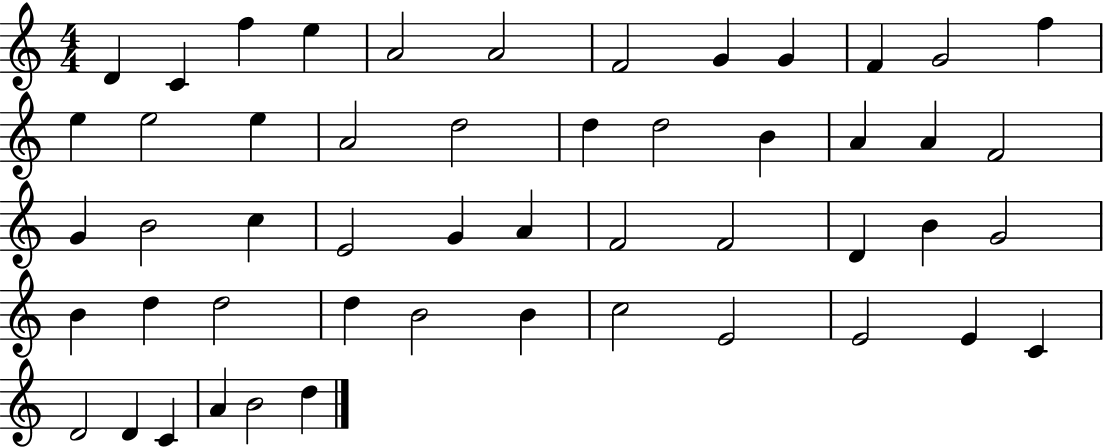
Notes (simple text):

D4/q C4/q F5/q E5/q A4/h A4/h F4/h G4/q G4/q F4/q G4/h F5/q E5/q E5/h E5/q A4/h D5/h D5/q D5/h B4/q A4/q A4/q F4/h G4/q B4/h C5/q E4/h G4/q A4/q F4/h F4/h D4/q B4/q G4/h B4/q D5/q D5/h D5/q B4/h B4/q C5/h E4/h E4/h E4/q C4/q D4/h D4/q C4/q A4/q B4/h D5/q